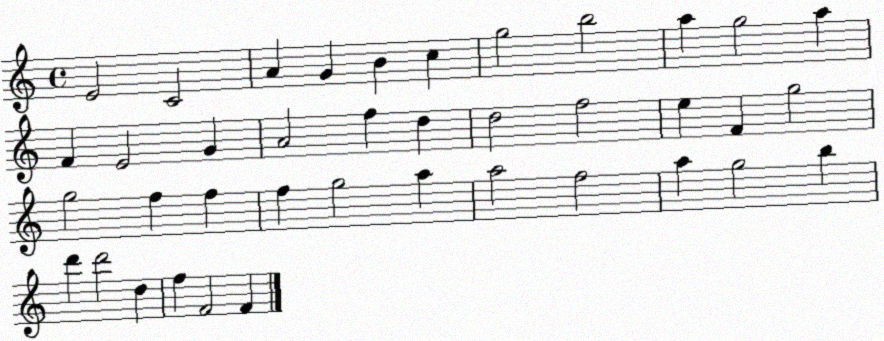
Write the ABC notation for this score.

X:1
T:
M:C
L:1/8
K:C
E4 C4 | A2 G2 B2 c2 | g4 b4 | a2 g4 a2 |
F2 E4 G2 | A4 f2 d2 | d4 f4 | e2 F2 g4 |
g4 f2 f2 | f2 g4 a2 | a4 f4 | a2 g4 b2 |
d'2 d'4 d2 | f2 F4 F2 |]